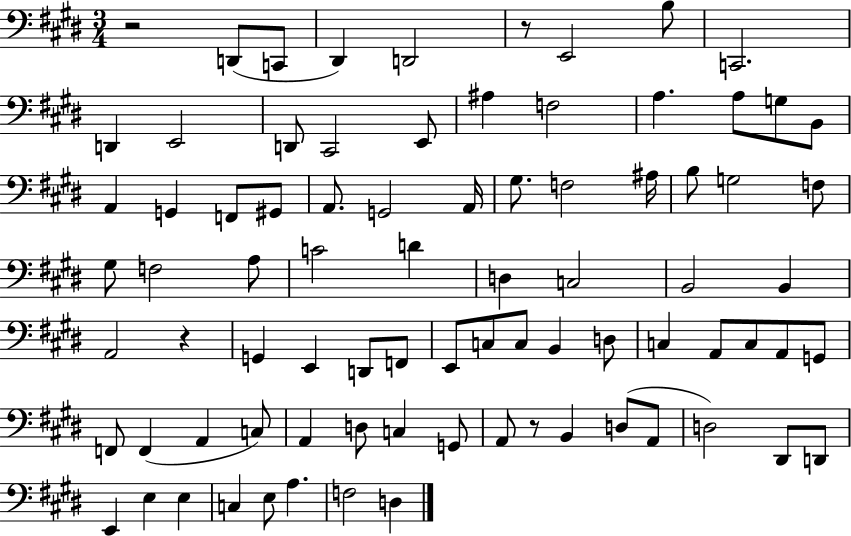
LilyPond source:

{
  \clef bass
  \numericTimeSignature
  \time 3/4
  \key e \major
  r2 d,8( c,8 | dis,4) d,2 | r8 e,2 b8 | c,2. | \break d,4 e,2 | d,8 cis,2 e,8 | ais4 f2 | a4. a8 g8 b,8 | \break a,4 g,4 f,8 gis,8 | a,8. g,2 a,16 | gis8. f2 ais16 | b8 g2 f8 | \break gis8 f2 a8 | c'2 d'4 | d4 c2 | b,2 b,4 | \break a,2 r4 | g,4 e,4 d,8 f,8 | e,8 c8 c8 b,4 d8 | c4 a,8 c8 a,8 g,8 | \break f,8 f,4( a,4 c8) | a,4 d8 c4 g,8 | a,8 r8 b,4 d8( a,8 | d2) dis,8 d,8 | \break e,4 e4 e4 | c4 e8 a4. | f2 d4 | \bar "|."
}